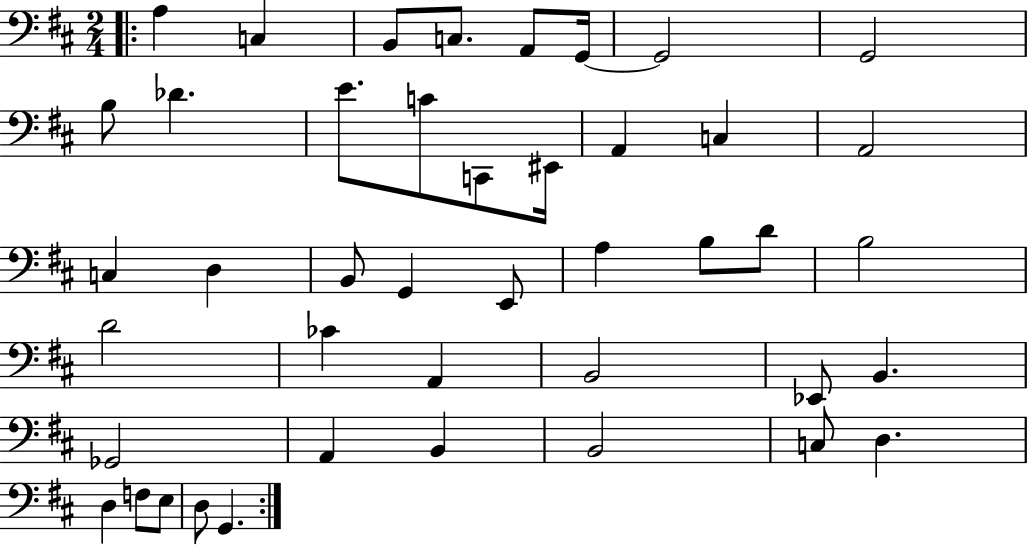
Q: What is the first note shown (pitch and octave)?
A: A3